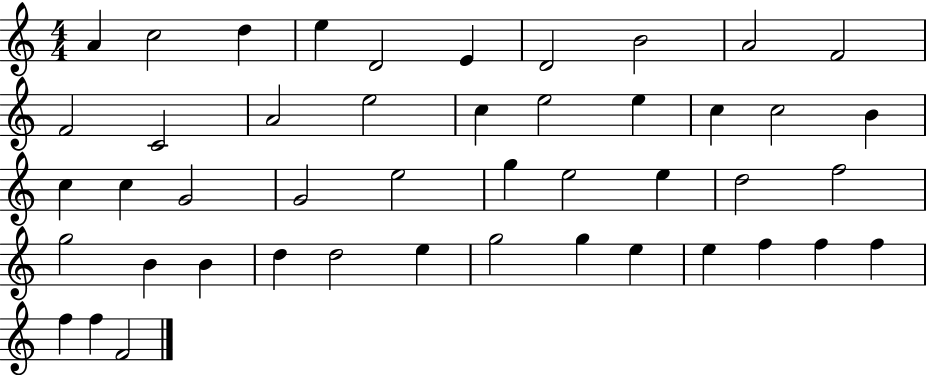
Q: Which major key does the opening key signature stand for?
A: C major